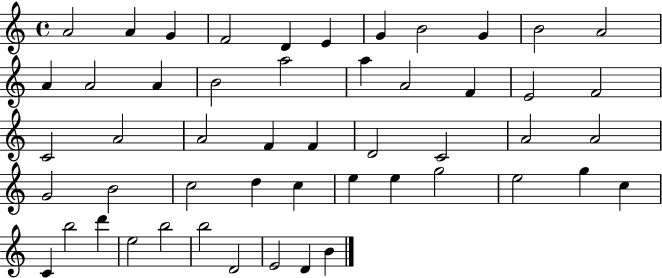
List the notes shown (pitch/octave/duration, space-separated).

A4/h A4/q G4/q F4/h D4/q E4/q G4/q B4/h G4/q B4/h A4/h A4/q A4/h A4/q B4/h A5/h A5/q A4/h F4/q E4/h F4/h C4/h A4/h A4/h F4/q F4/q D4/h C4/h A4/h A4/h G4/h B4/h C5/h D5/q C5/q E5/q E5/q G5/h E5/h G5/q C5/q C4/q B5/h D6/q E5/h B5/h B5/h D4/h E4/h D4/q B4/q